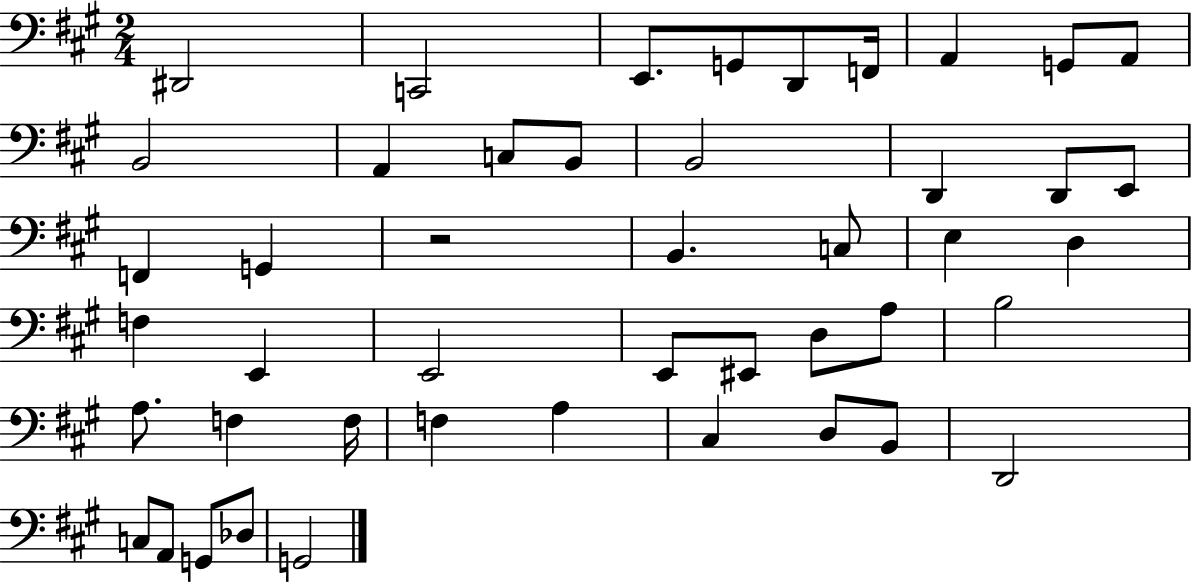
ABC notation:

X:1
T:
M:2/4
L:1/8
K:A clef=bass
^D,,4 | =C,,4 | E,,3/2 =G,, D,, =F,,/2 | A,,2 =G,, A,, |
B,,4 | A,,2 =C, B,, | B,,4 | D,,2 D,, E,, |
=F,,2 =G,,2 | z4 | B,,3 =C, | E,2 D,2 |
=F,2 E,,2 | E,,4 | E,, ^E,, D, A, | B,4 |
A,3/2 =F,2 =F,/2 | =F,2 A,2 | C,2 D, B,, | D,,4 |
=C, A,, =G,, _D, | =G,,4 |]